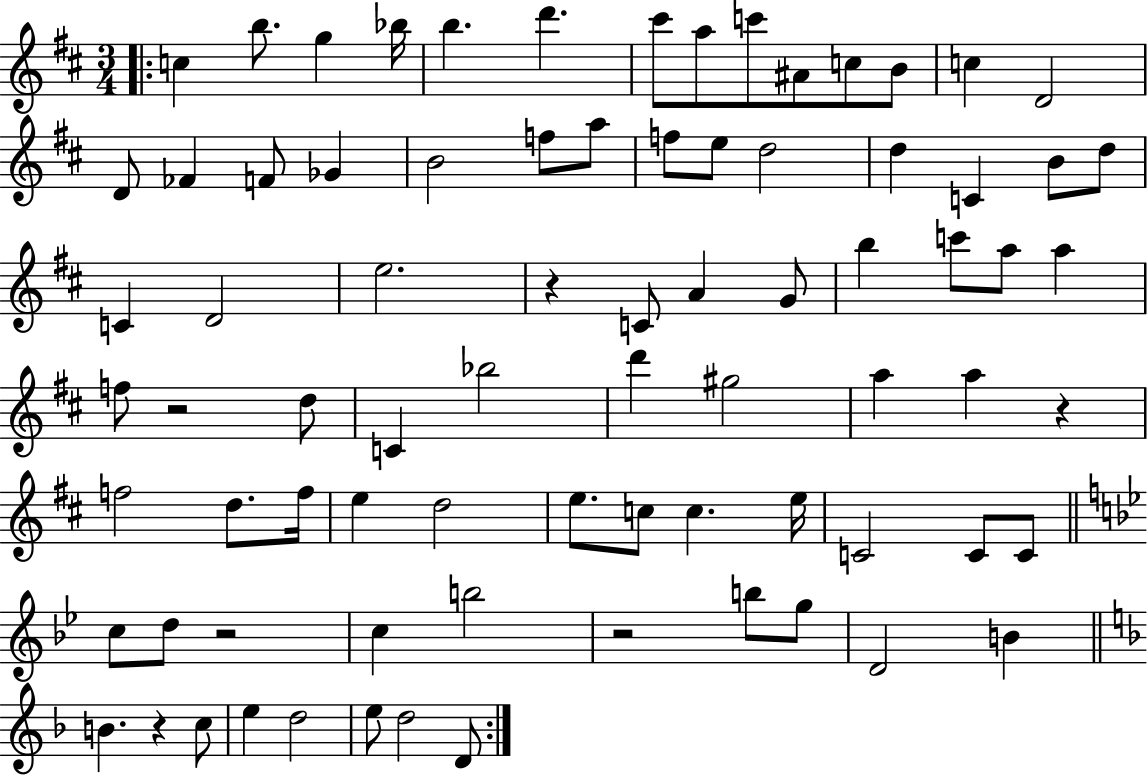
C5/q B5/e. G5/q Bb5/s B5/q. D6/q. C#6/e A5/e C6/e A#4/e C5/e B4/e C5/q D4/h D4/e Fb4/q F4/e Gb4/q B4/h F5/e A5/e F5/e E5/e D5/h D5/q C4/q B4/e D5/e C4/q D4/h E5/h. R/q C4/e A4/q G4/e B5/q C6/e A5/e A5/q F5/e R/h D5/e C4/q Bb5/h D6/q G#5/h A5/q A5/q R/q F5/h D5/e. F5/s E5/q D5/h E5/e. C5/e C5/q. E5/s C4/h C4/e C4/e C5/e D5/e R/h C5/q B5/h R/h B5/e G5/e D4/h B4/q B4/q. R/q C5/e E5/q D5/h E5/e D5/h D4/e